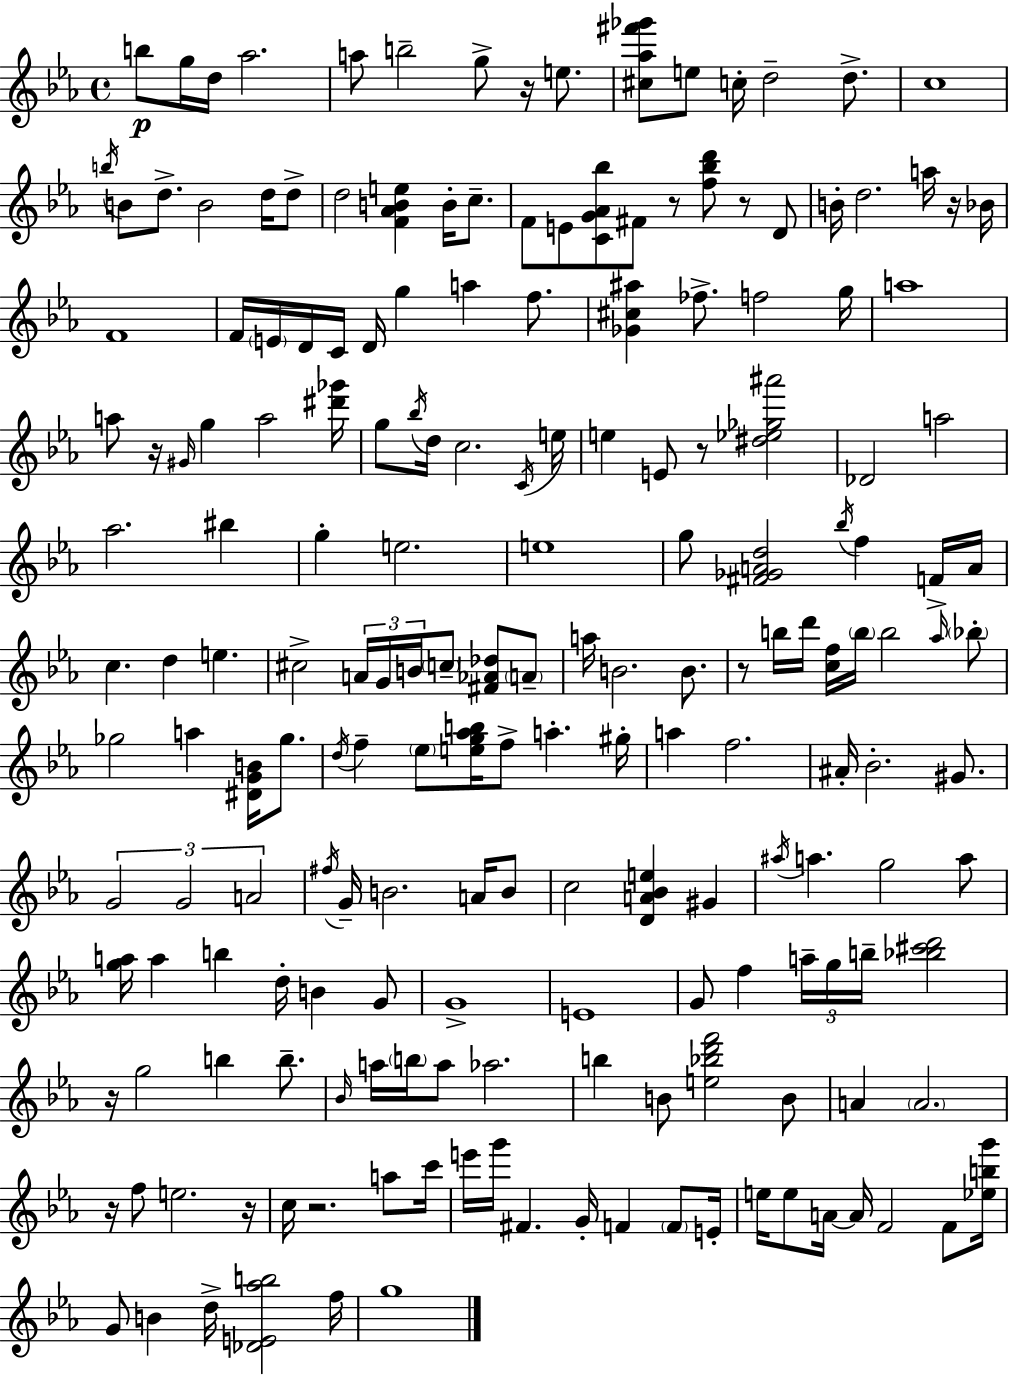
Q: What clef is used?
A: treble